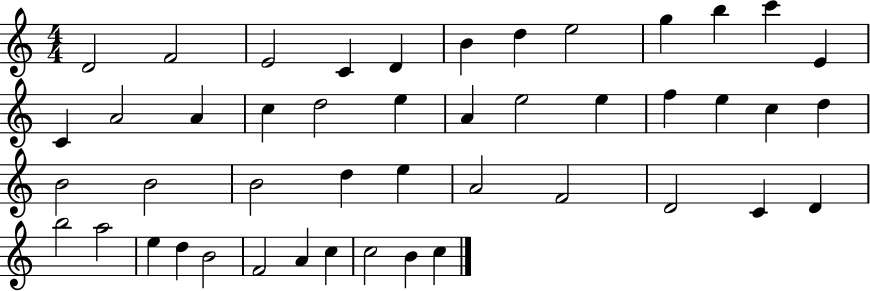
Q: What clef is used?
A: treble